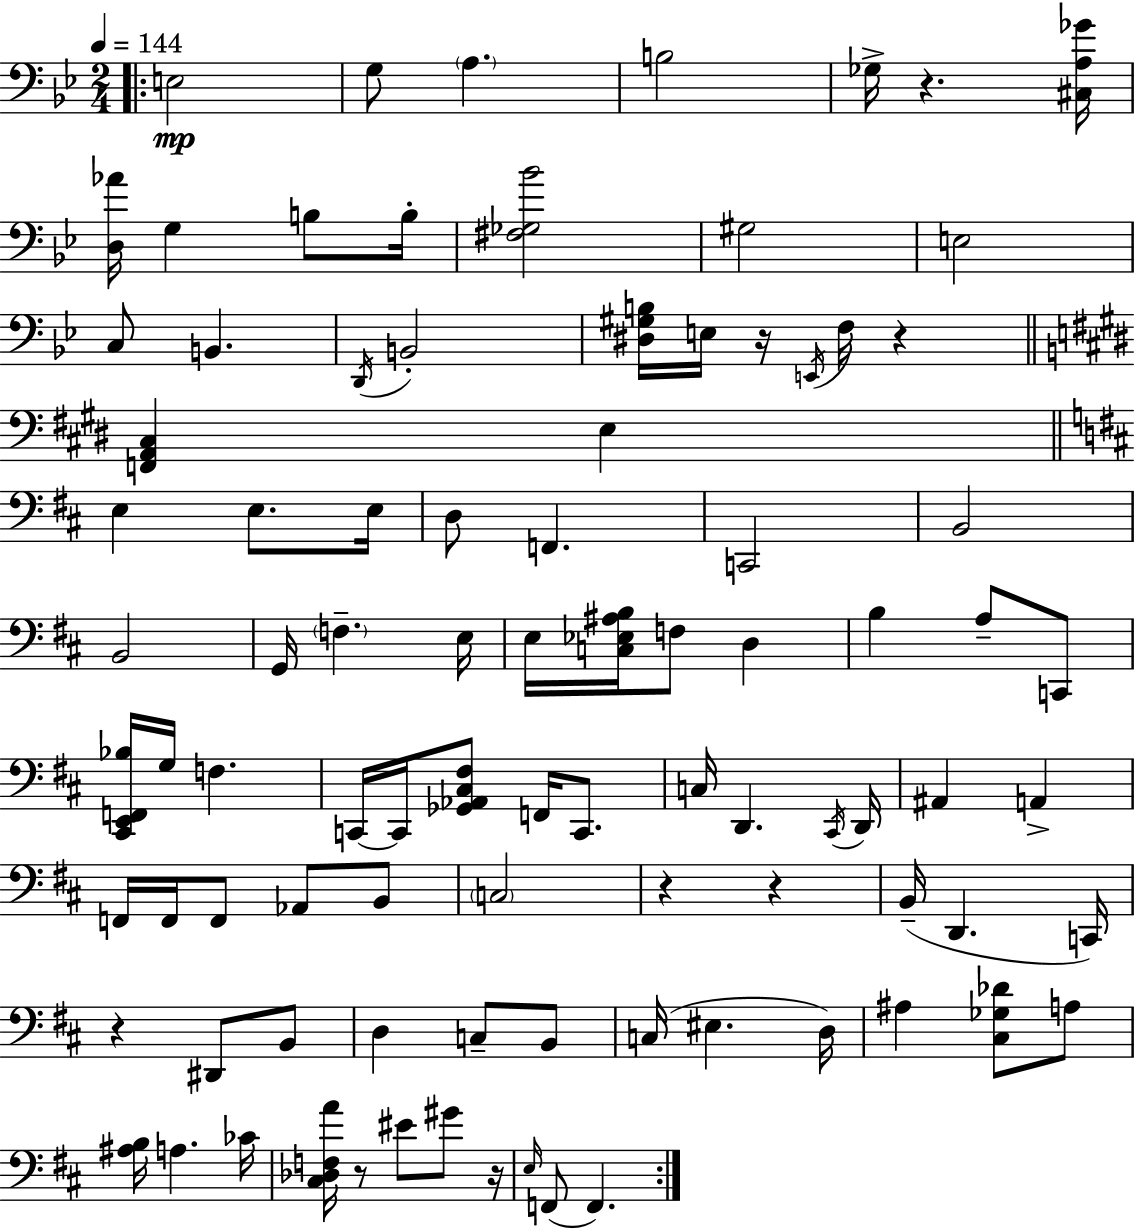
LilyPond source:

{
  \clef bass
  \numericTimeSignature
  \time 2/4
  \key bes \major
  \tempo 4 = 144
  \repeat volta 2 { \bar ".|:" e2\mp | g8 \parenthesize a4. | b2 | ges16-> r4. <cis a ges'>16 | \break <d aes'>16 g4 b8 b16-. | <fis ges bes'>2 | gis2 | e2 | \break c8 b,4. | \acciaccatura { d,16 } b,2-. | <dis gis b>16 e16 r16 \acciaccatura { e,16 } f16 r4 | \bar "||" \break \key e \major <f, a, cis>4 e4 | \bar "||" \break \key d \major e4 e8. e16 | d8 f,4. | c,2 | b,2 | \break b,2 | g,16 \parenthesize f4.-- e16 | e16 <c ees ais b>16 f8 d4 | b4 a8-- c,8 | \break <cis, e, f, bes>16 g16 f4. | c,16~ c,16 <ges, aes, cis fis>8 f,16 c,8. | c16 d,4. \acciaccatura { cis,16 } d,16 | ais,4 a,4-> | \break f,16 f,16 f,8 aes,8 b,8 | \parenthesize c2 | r4 r4 | b,16--( d,4. c,16) | \break r4 dis,8 b,8 | d4 c8-- b,8 | c16( eis4. d16) | ais4 <cis ges des'>8 a8 | \break <ais b>16 a4. ces'16 | <cis des f a'>16 r8 eis'8 gis'8 r16 | \grace { e16 }( f,8 f,4.) | }
}